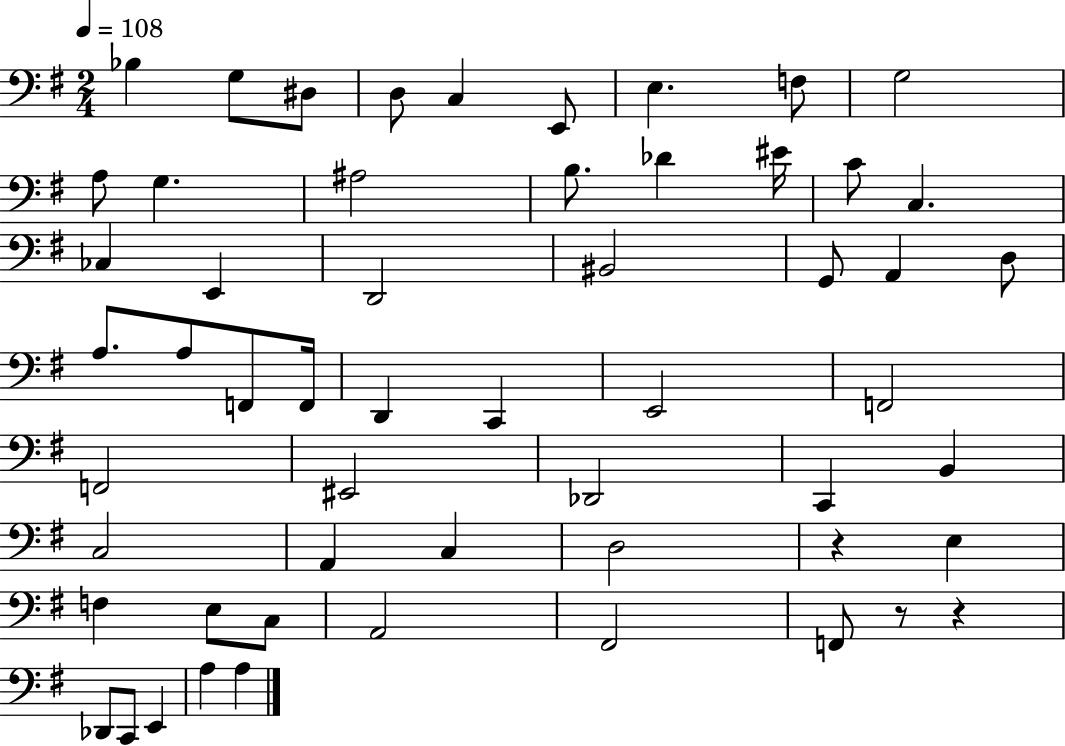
Bb3/q G3/e D#3/e D3/e C3/q E2/e E3/q. F3/e G3/h A3/e G3/q. A#3/h B3/e. Db4/q E#4/s C4/e C3/q. Cb3/q E2/q D2/h B#2/h G2/e A2/q D3/e A3/e. A3/e F2/e F2/s D2/q C2/q E2/h F2/h F2/h E#2/h Db2/h C2/q B2/q C3/h A2/q C3/q D3/h R/q E3/q F3/q E3/e C3/e A2/h F#2/h F2/e R/e R/q Db2/e C2/e E2/q A3/q A3/q